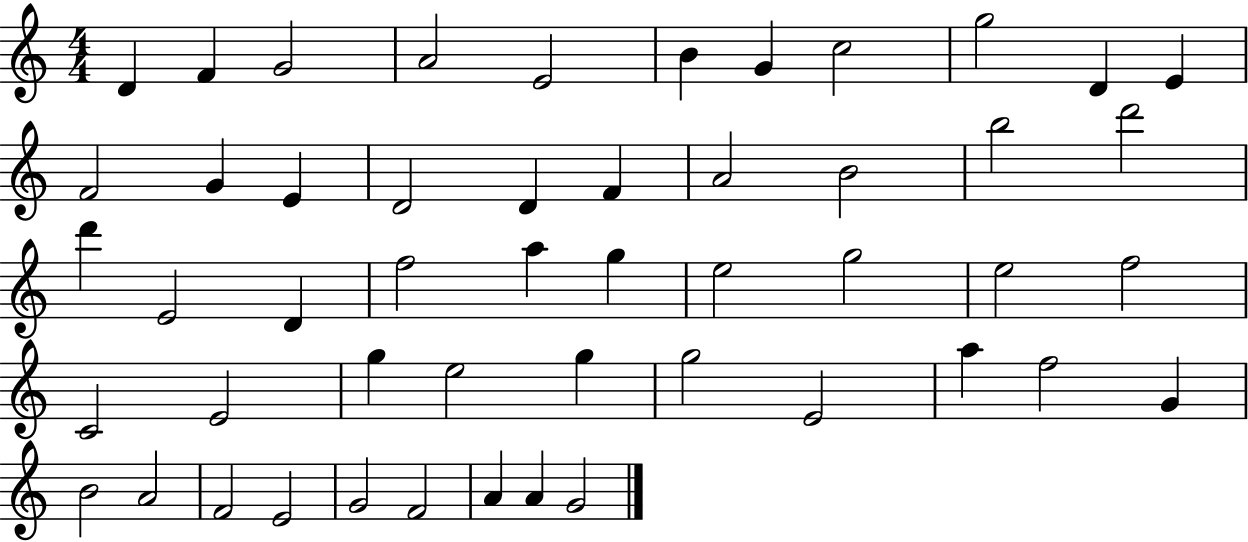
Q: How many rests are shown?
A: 0